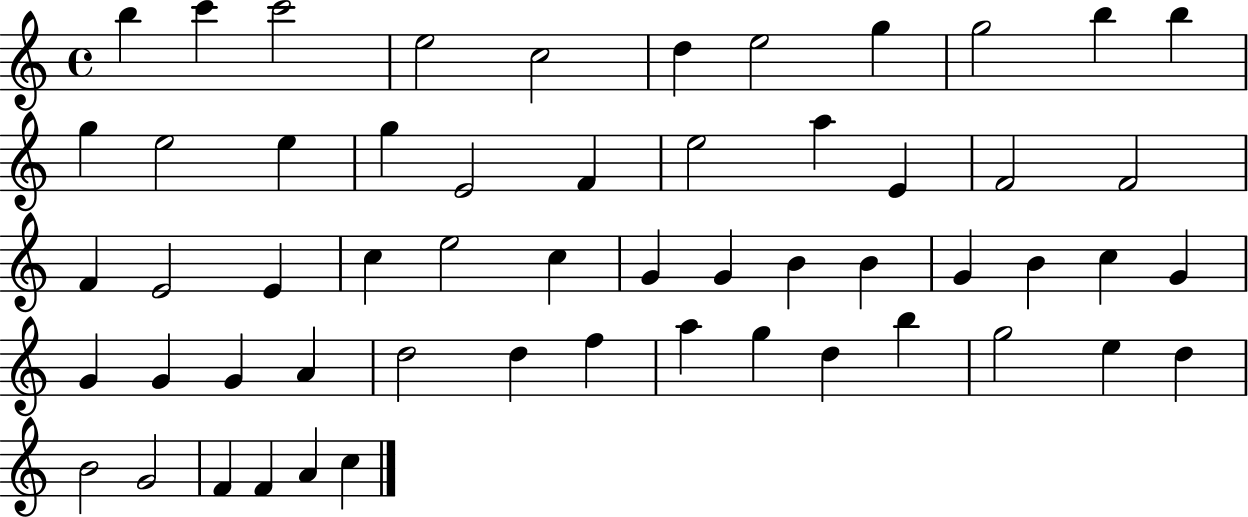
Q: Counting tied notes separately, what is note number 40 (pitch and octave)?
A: A4